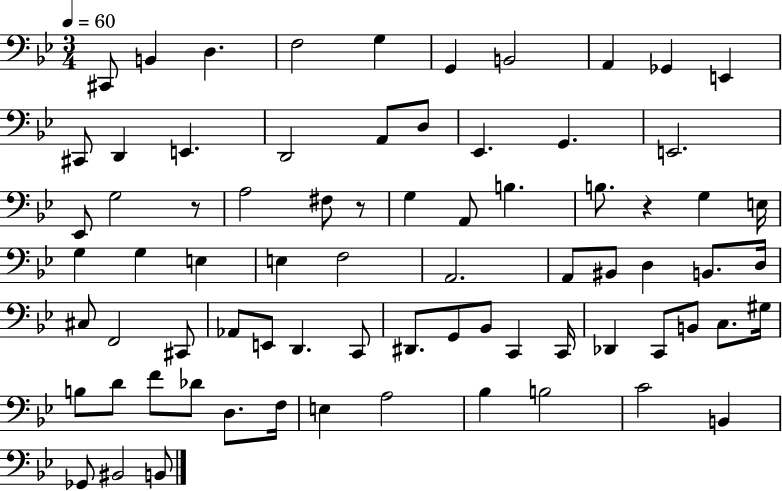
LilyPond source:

{
  \clef bass
  \numericTimeSignature
  \time 3/4
  \key bes \major
  \tempo 4 = 60
  cis,8 b,4 d4. | f2 g4 | g,4 b,2 | a,4 ges,4 e,4 | \break cis,8 d,4 e,4. | d,2 a,8 d8 | ees,4. g,4. | e,2. | \break ees,8 g2 r8 | a2 fis8 r8 | g4 a,8 b4. | b8. r4 g4 e16 | \break g4 g4 e4 | e4 f2 | a,2. | a,8 bis,8 d4 b,8. d16 | \break cis8 f,2 cis,8 | aes,8 e,8 d,4. c,8 | dis,8. g,8 bes,8 c,4 c,16 | des,4 c,8 b,8 c8. gis16 | \break b8 d'8 f'8 des'8 d8. f16 | e4 a2 | bes4 b2 | c'2 b,4 | \break ges,8 bis,2 b,8 | \bar "|."
}